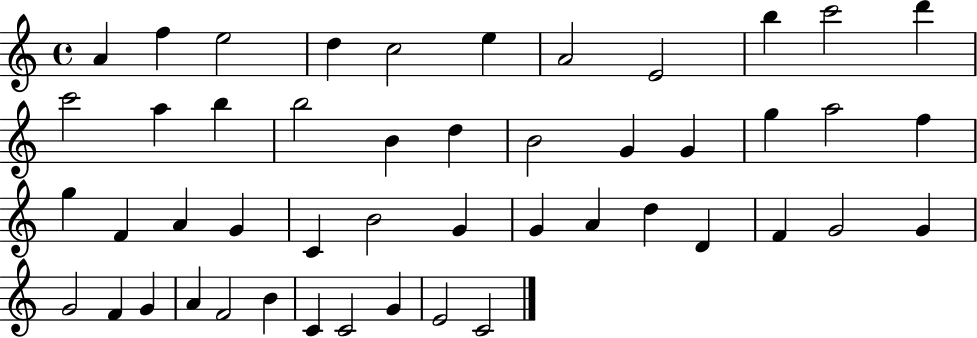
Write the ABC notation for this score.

X:1
T:
M:C
L:1/8
K:C
A2 f2 e4 | d2 c4 e2 | A4 E4 | b2 c'4 d'2 |
c'4 a2 b2 | b4 B2 d2 | B4 G2 G2 | g2 a4 f2 |
g2 F2 A2 G2 | C2 B4 G2 | G2 A2 d2 D2 | F2 G4 G2 |
G4 F2 G2 | A2 F4 B2 | C2 C4 G2 | E4 C4 |]